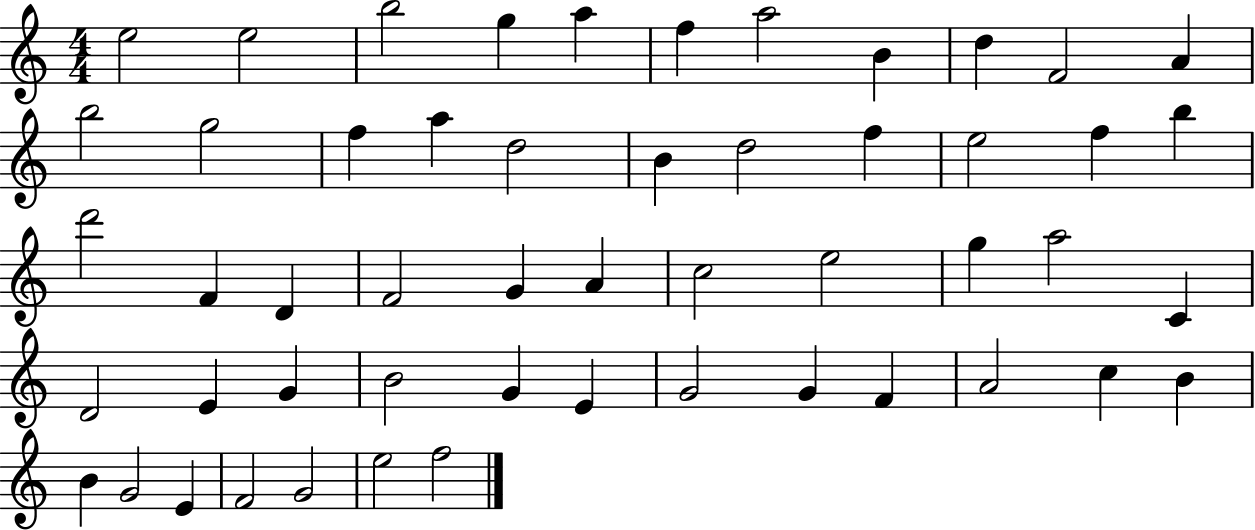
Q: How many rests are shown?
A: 0